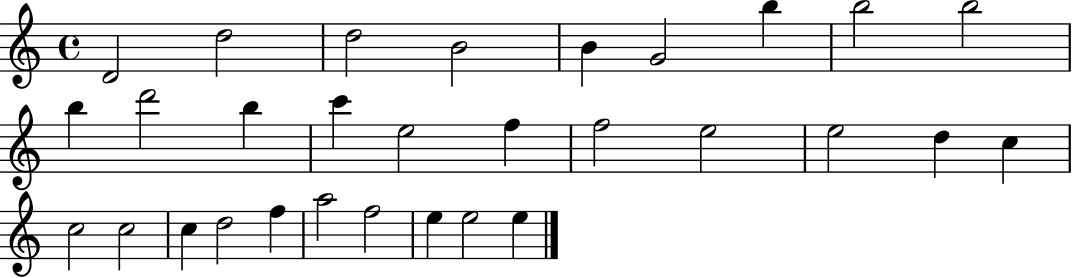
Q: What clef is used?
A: treble